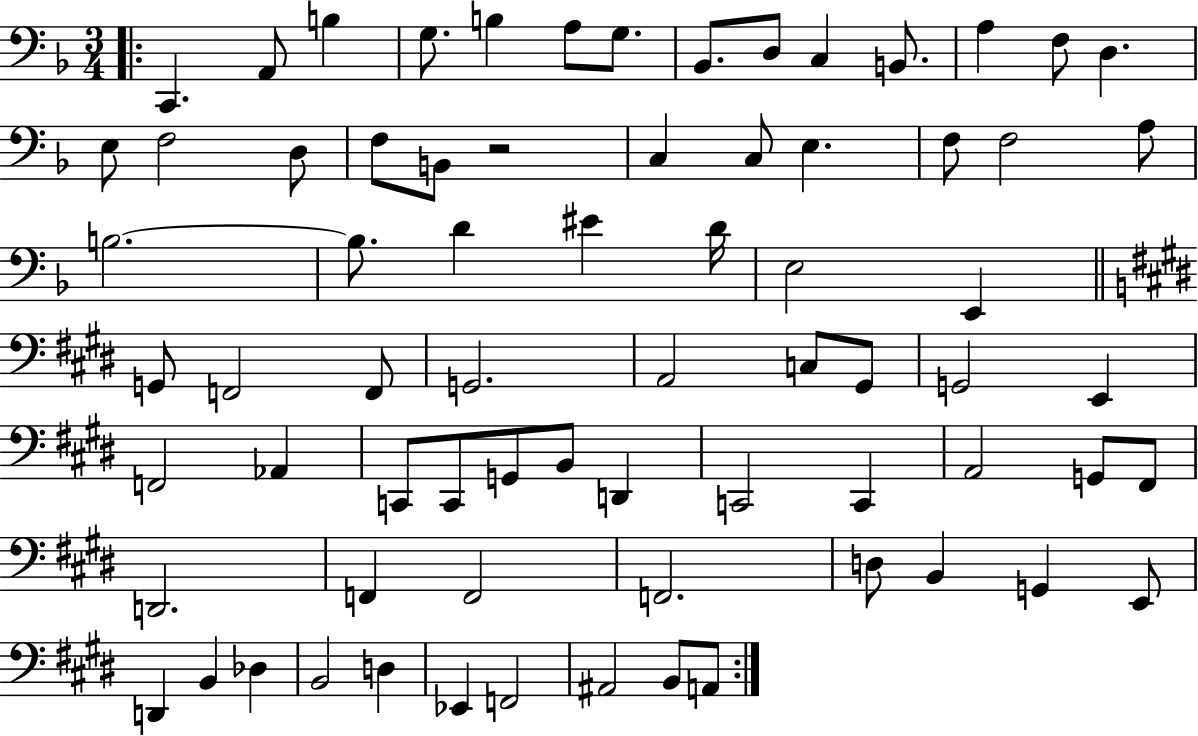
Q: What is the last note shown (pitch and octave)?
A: A2